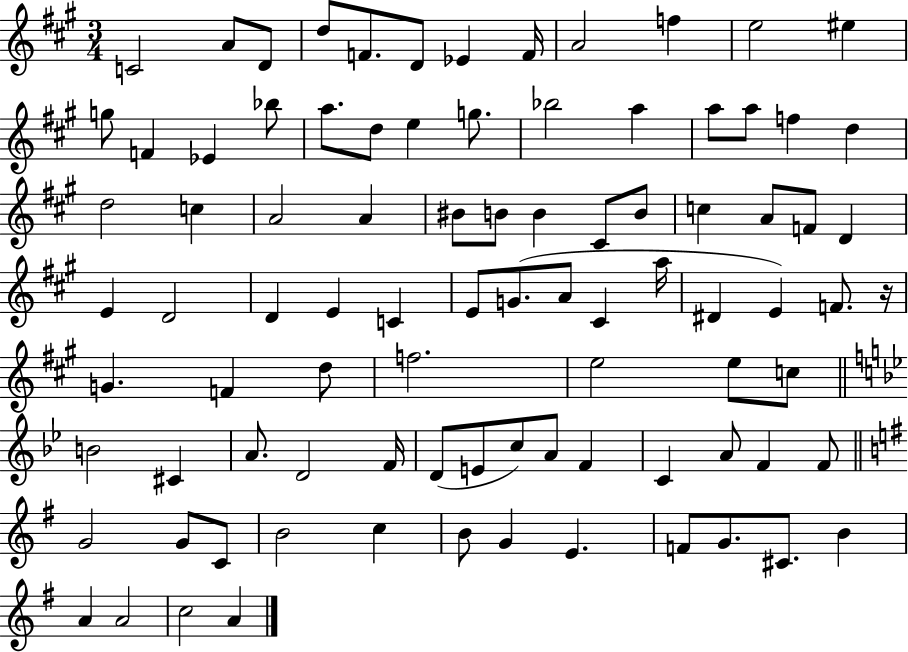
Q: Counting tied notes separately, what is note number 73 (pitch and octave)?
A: F4